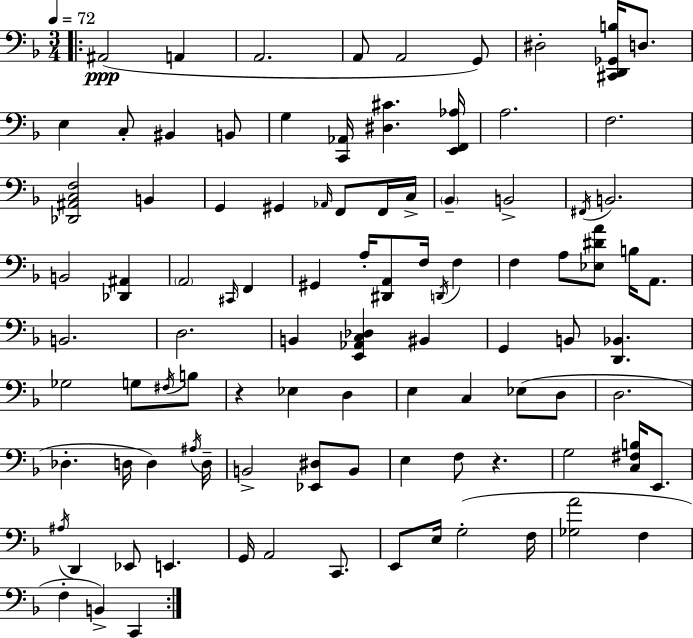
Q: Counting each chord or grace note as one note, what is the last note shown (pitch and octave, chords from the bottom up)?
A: C2